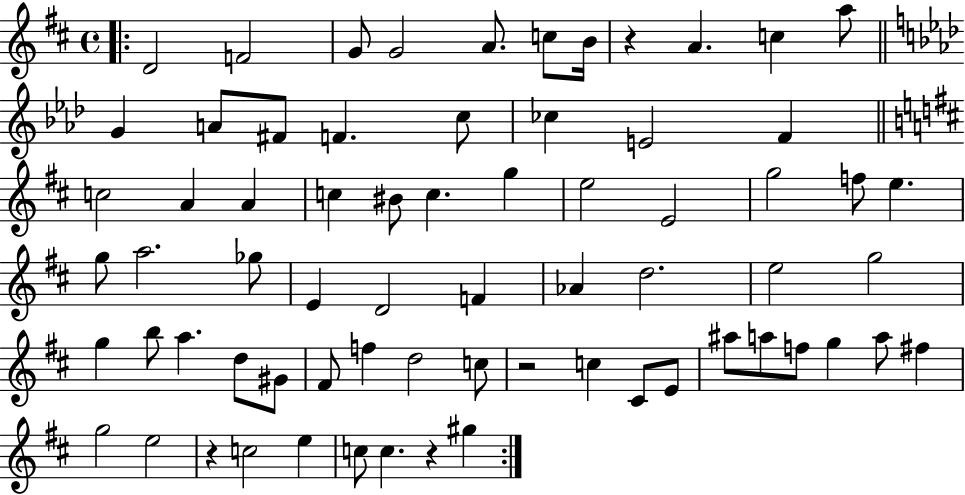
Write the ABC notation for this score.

X:1
T:
M:C
L:1/8
K:D
|: D4 =F4 | G G4 A3/2 =c B/2 | z2 A3 =c2 a ||
K:Ab
G2 =A ^F =F3 c | _c2 =E4 F2 ||
K:Bm
=c4 A2 A2 | =c2 ^B =c3 g2 | e4 E4 | g4 =f e3 |
g a6 _g | E2 D4 =F2 | _A2 d6 | e4 g4 |
g2 b a3 d ^G | F =f2 d4 =c | z4 =c2 ^C E | ^a =a =f g2 =a ^f2 |
g4 e4 | z2 =c4 e2 | =c =c3 z2 ^g2 :|